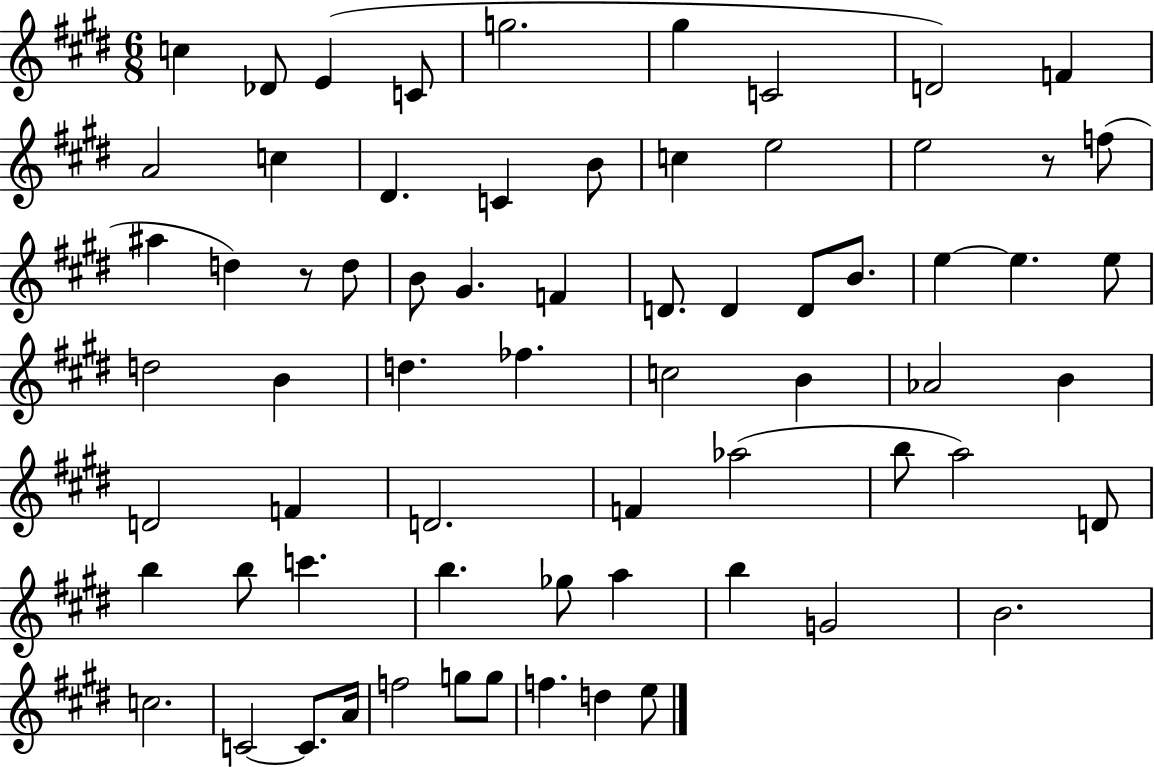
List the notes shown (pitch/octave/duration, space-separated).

C5/q Db4/e E4/q C4/e G5/h. G#5/q C4/h D4/h F4/q A4/h C5/q D#4/q. C4/q B4/e C5/q E5/h E5/h R/e F5/e A#5/q D5/q R/e D5/e B4/e G#4/q. F4/q D4/e. D4/q D4/e B4/e. E5/q E5/q. E5/e D5/h B4/q D5/q. Fb5/q. C5/h B4/q Ab4/h B4/q D4/h F4/q D4/h. F4/q Ab5/h B5/e A5/h D4/e B5/q B5/e C6/q. B5/q. Gb5/e A5/q B5/q G4/h B4/h. C5/h. C4/h C4/e. A4/s F5/h G5/e G5/e F5/q. D5/q E5/e